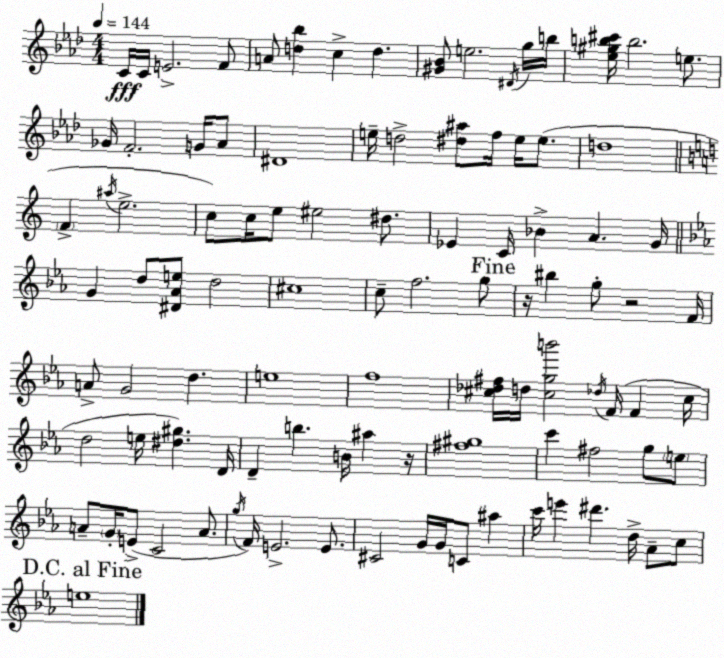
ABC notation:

X:1
T:
M:4/4
L:1/8
Q:1/4=144
K:Fm
!fff!C/2 C/2 !accent!=E6 F | =A [=db]2 !accent!c2 =d3 | [^GB] =e6 {/^D/2} =g/2 =b/2 | [e^g=b^c']/2 =b6 =e3/2 |
_G/2 .F6 =G/2 A | ^D8 | !tenuto!=e/2 !accent!=d4 [^d^a] f/2 =e/2 (=e3/2 | =d8 ||
K:Am
!accent!F2 {/^a/2} !accent!e6 | c) c/2 e ^e4 ^d3/2 | _E2 C/2 !accent!_B2 A3 G/2 ||
K:Cm
G2 d [^DA=e] =d4 | ^c8 | !tenuto!c f6 g "^Fine"| z/2 ^b2 .g z4 F/2 |
!accent!=A G4 d3 | =e8 | f8 | [^c_d^f]/2 =d/2 [^cg=b']4 {/_d/2} (=F/2 =F2 ^c/2 |
d4 =e/2 [^d^g]3) =D/2 | !tenuto!D2 =b3 =B/2 ^a2 z/2 | [^f^g]8 | c'2 ^f4 g =e |
!tenuto!=A .G/2 (!accent!=E C4 =A3/2 | {/g/2} F/2) !accent!=E6 =E3/2 | ^C4 G/2 G/2 =C ^a2 | c'/2 =e'2 ^d'3 !accent!=d/2 !tenuto!A c |
=e8 "^D.C. al Fine"|]